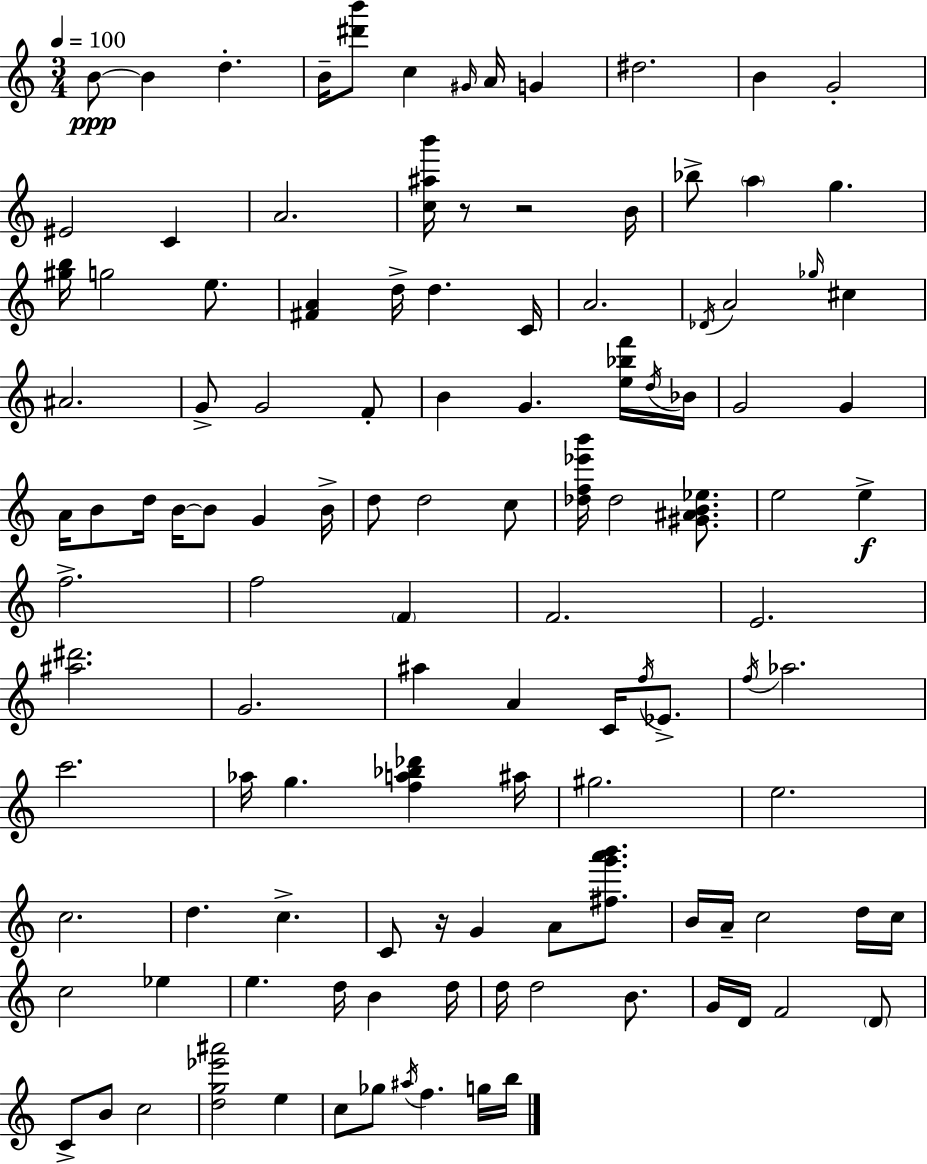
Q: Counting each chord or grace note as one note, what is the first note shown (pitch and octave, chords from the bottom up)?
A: B4